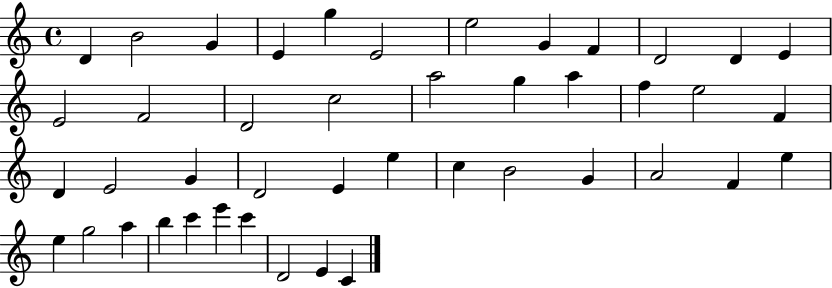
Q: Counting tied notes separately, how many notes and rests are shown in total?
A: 44